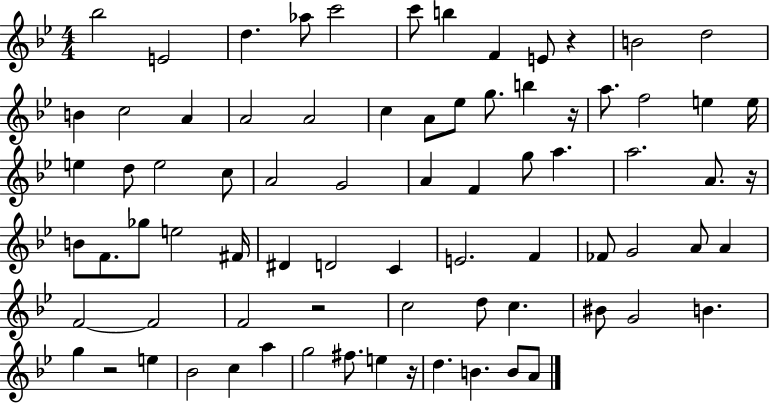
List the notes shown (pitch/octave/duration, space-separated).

Bb5/h E4/h D5/q. Ab5/e C6/h C6/e B5/q F4/q E4/e R/q B4/h D5/h B4/q C5/h A4/q A4/h A4/h C5/q A4/e Eb5/e G5/e. B5/q R/s A5/e. F5/h E5/q E5/s E5/q D5/e E5/h C5/e A4/h G4/h A4/q F4/q G5/e A5/q. A5/h. A4/e. R/s B4/e F4/e. Gb5/e E5/h F#4/s D#4/q D4/h C4/q E4/h. F4/q Fb4/e G4/h A4/e A4/q F4/h F4/h F4/h R/h C5/h D5/e C5/q. B#4/e G4/h B4/q. G5/q R/h E5/q Bb4/h C5/q A5/q G5/h F#5/e. E5/q R/s D5/q. B4/q. B4/e A4/e